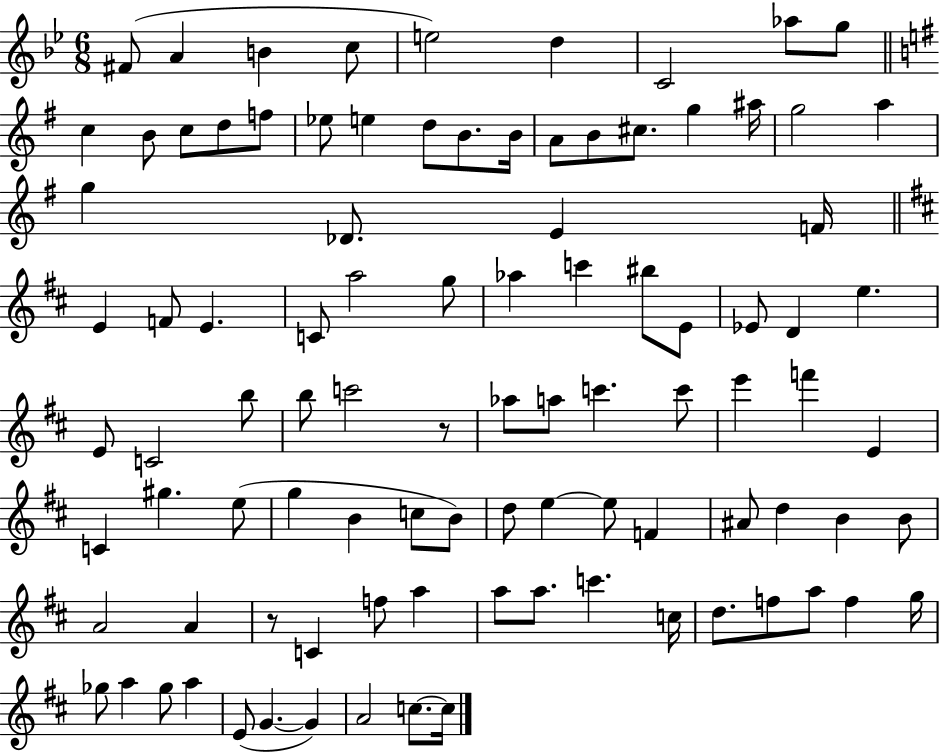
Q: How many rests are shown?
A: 2